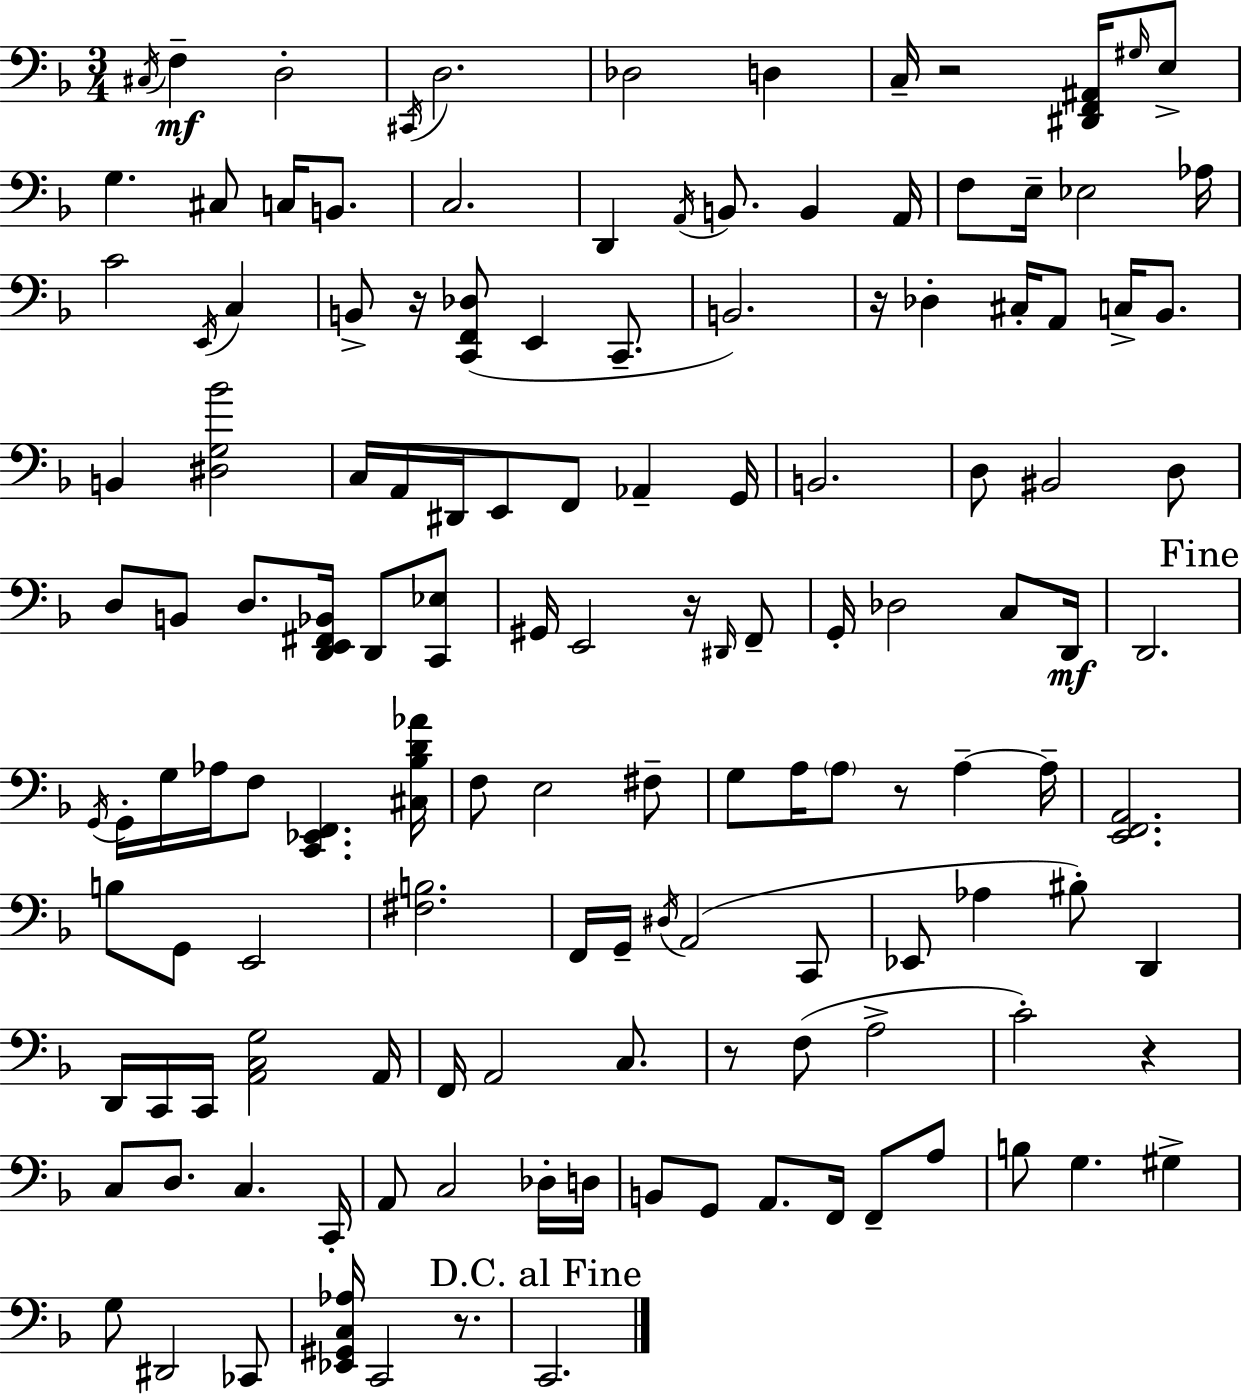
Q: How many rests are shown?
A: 8